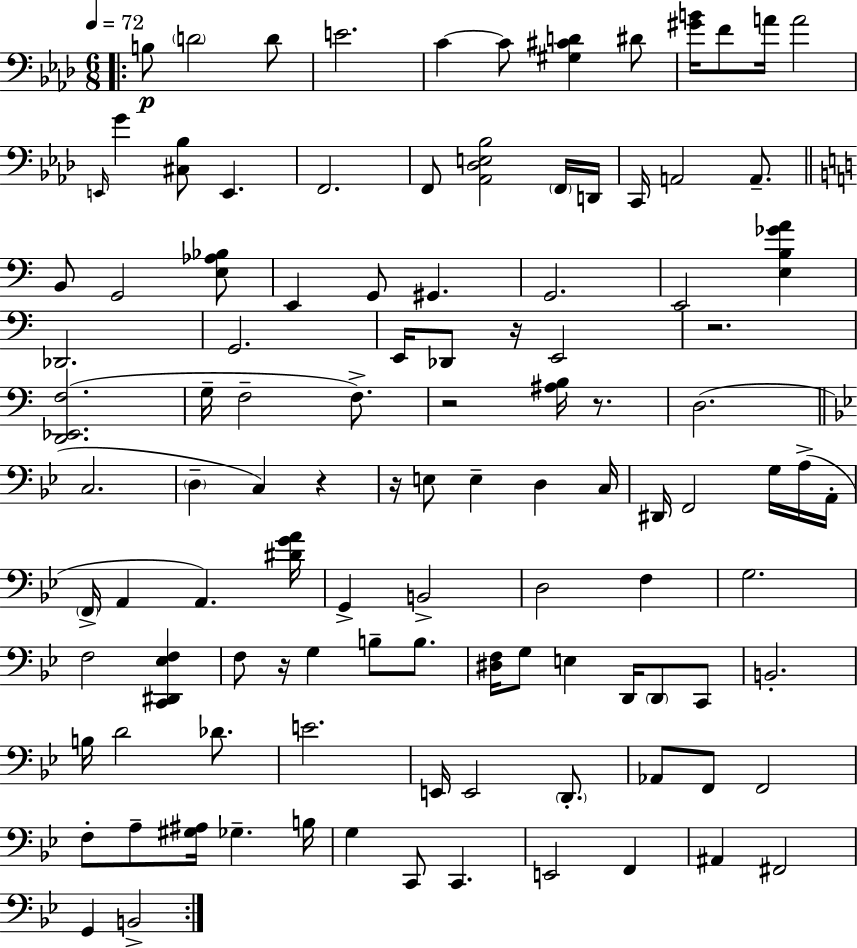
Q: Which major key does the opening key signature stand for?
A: Ab major